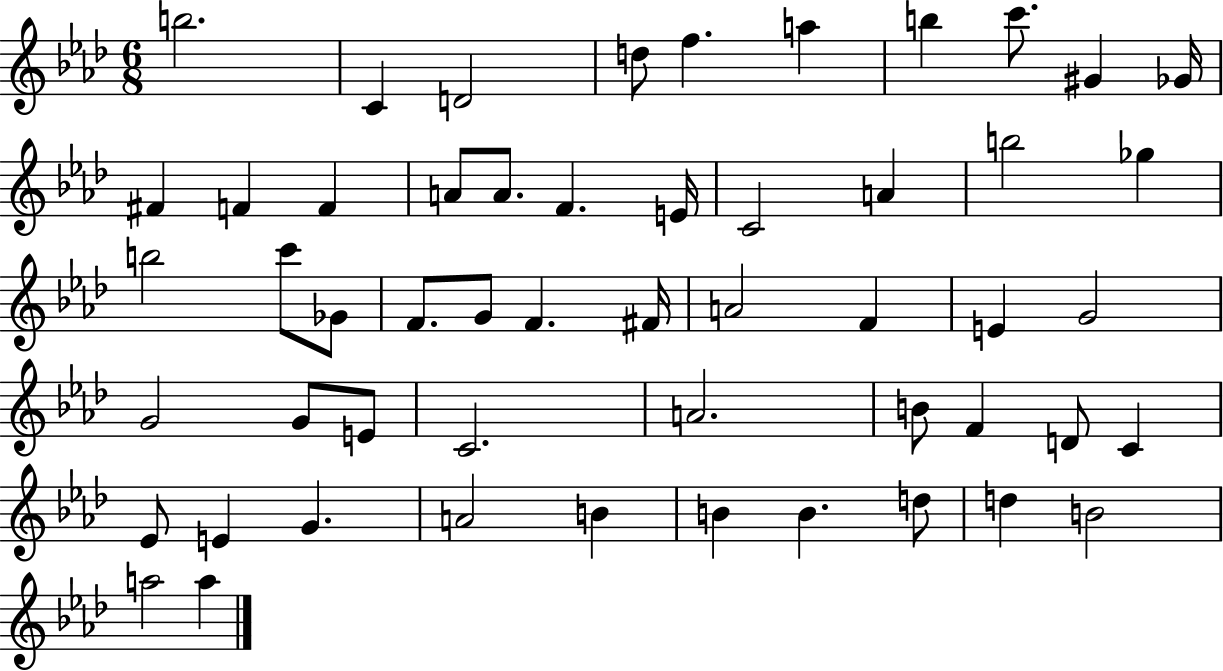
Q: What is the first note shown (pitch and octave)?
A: B5